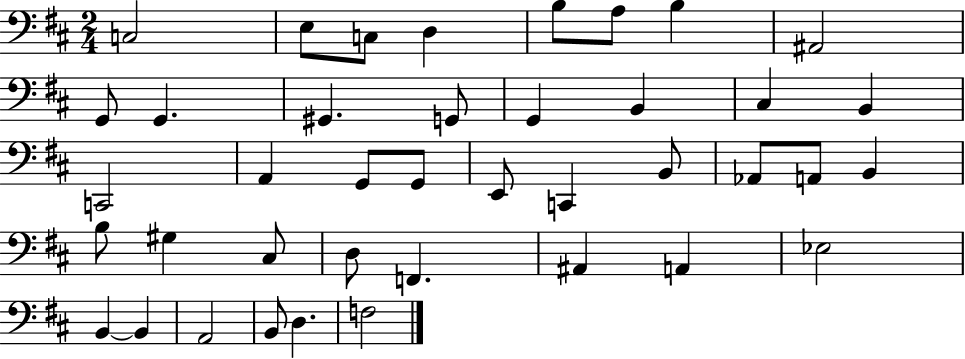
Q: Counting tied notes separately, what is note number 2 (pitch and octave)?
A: E3